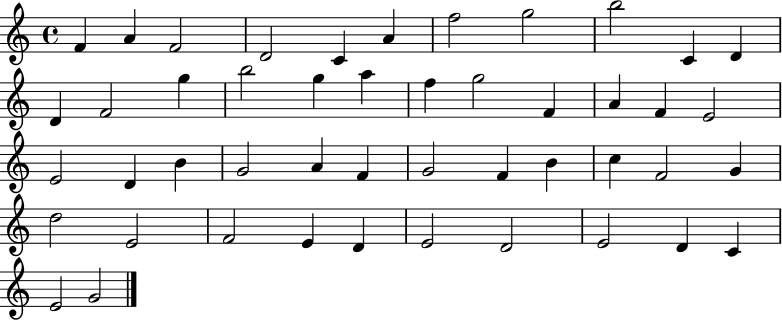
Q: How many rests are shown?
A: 0